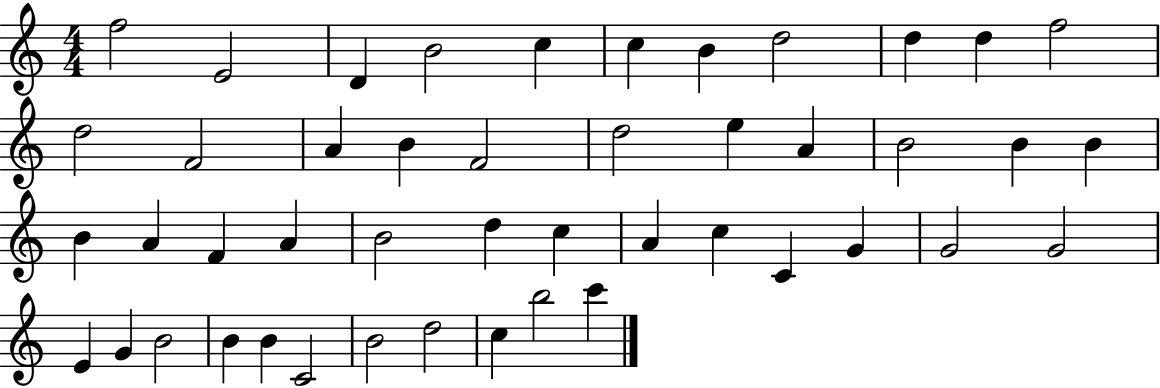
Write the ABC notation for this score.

X:1
T:
M:4/4
L:1/8
K:C
f4 E4 | D2 B4 c2 | c2 B2 d4 | d2 d2 f4 |
d4 F4 | A2 B2 F4 | d4 e2 A2 | B4 B2 B2 |
B2 A2 F2 A2 | B4 d2 c2 | A2 c2 C2 G2 | G4 G4 |
E2 G2 B4 | B2 B2 C4 | B4 d4 | c2 b4 c'2 |]